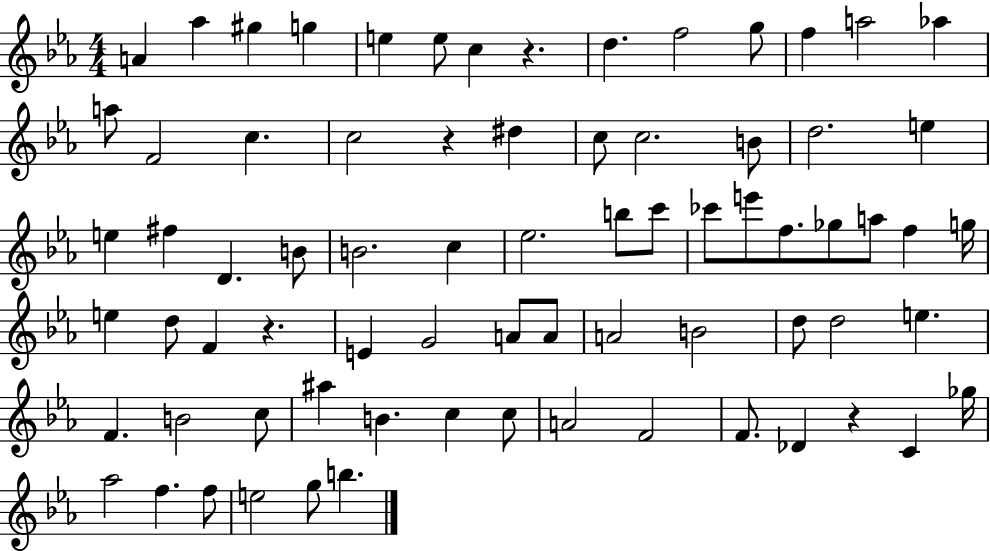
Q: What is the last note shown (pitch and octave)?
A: B5